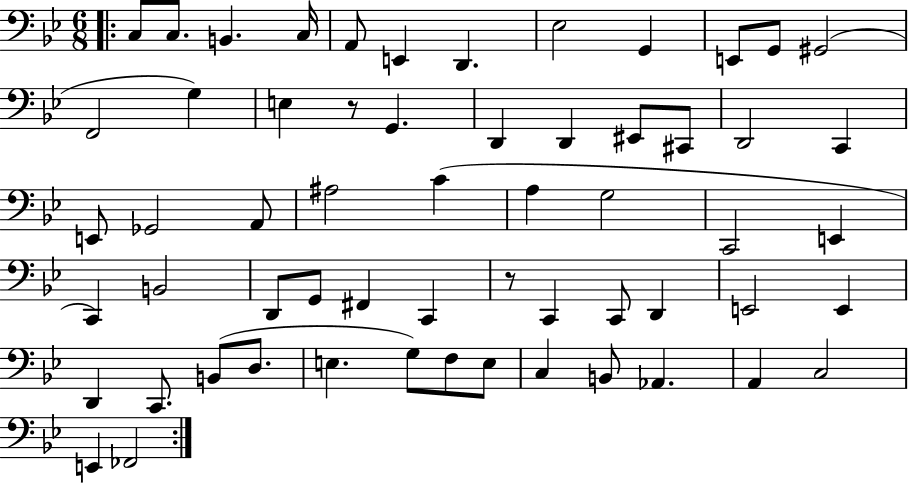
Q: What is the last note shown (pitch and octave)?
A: Fb2